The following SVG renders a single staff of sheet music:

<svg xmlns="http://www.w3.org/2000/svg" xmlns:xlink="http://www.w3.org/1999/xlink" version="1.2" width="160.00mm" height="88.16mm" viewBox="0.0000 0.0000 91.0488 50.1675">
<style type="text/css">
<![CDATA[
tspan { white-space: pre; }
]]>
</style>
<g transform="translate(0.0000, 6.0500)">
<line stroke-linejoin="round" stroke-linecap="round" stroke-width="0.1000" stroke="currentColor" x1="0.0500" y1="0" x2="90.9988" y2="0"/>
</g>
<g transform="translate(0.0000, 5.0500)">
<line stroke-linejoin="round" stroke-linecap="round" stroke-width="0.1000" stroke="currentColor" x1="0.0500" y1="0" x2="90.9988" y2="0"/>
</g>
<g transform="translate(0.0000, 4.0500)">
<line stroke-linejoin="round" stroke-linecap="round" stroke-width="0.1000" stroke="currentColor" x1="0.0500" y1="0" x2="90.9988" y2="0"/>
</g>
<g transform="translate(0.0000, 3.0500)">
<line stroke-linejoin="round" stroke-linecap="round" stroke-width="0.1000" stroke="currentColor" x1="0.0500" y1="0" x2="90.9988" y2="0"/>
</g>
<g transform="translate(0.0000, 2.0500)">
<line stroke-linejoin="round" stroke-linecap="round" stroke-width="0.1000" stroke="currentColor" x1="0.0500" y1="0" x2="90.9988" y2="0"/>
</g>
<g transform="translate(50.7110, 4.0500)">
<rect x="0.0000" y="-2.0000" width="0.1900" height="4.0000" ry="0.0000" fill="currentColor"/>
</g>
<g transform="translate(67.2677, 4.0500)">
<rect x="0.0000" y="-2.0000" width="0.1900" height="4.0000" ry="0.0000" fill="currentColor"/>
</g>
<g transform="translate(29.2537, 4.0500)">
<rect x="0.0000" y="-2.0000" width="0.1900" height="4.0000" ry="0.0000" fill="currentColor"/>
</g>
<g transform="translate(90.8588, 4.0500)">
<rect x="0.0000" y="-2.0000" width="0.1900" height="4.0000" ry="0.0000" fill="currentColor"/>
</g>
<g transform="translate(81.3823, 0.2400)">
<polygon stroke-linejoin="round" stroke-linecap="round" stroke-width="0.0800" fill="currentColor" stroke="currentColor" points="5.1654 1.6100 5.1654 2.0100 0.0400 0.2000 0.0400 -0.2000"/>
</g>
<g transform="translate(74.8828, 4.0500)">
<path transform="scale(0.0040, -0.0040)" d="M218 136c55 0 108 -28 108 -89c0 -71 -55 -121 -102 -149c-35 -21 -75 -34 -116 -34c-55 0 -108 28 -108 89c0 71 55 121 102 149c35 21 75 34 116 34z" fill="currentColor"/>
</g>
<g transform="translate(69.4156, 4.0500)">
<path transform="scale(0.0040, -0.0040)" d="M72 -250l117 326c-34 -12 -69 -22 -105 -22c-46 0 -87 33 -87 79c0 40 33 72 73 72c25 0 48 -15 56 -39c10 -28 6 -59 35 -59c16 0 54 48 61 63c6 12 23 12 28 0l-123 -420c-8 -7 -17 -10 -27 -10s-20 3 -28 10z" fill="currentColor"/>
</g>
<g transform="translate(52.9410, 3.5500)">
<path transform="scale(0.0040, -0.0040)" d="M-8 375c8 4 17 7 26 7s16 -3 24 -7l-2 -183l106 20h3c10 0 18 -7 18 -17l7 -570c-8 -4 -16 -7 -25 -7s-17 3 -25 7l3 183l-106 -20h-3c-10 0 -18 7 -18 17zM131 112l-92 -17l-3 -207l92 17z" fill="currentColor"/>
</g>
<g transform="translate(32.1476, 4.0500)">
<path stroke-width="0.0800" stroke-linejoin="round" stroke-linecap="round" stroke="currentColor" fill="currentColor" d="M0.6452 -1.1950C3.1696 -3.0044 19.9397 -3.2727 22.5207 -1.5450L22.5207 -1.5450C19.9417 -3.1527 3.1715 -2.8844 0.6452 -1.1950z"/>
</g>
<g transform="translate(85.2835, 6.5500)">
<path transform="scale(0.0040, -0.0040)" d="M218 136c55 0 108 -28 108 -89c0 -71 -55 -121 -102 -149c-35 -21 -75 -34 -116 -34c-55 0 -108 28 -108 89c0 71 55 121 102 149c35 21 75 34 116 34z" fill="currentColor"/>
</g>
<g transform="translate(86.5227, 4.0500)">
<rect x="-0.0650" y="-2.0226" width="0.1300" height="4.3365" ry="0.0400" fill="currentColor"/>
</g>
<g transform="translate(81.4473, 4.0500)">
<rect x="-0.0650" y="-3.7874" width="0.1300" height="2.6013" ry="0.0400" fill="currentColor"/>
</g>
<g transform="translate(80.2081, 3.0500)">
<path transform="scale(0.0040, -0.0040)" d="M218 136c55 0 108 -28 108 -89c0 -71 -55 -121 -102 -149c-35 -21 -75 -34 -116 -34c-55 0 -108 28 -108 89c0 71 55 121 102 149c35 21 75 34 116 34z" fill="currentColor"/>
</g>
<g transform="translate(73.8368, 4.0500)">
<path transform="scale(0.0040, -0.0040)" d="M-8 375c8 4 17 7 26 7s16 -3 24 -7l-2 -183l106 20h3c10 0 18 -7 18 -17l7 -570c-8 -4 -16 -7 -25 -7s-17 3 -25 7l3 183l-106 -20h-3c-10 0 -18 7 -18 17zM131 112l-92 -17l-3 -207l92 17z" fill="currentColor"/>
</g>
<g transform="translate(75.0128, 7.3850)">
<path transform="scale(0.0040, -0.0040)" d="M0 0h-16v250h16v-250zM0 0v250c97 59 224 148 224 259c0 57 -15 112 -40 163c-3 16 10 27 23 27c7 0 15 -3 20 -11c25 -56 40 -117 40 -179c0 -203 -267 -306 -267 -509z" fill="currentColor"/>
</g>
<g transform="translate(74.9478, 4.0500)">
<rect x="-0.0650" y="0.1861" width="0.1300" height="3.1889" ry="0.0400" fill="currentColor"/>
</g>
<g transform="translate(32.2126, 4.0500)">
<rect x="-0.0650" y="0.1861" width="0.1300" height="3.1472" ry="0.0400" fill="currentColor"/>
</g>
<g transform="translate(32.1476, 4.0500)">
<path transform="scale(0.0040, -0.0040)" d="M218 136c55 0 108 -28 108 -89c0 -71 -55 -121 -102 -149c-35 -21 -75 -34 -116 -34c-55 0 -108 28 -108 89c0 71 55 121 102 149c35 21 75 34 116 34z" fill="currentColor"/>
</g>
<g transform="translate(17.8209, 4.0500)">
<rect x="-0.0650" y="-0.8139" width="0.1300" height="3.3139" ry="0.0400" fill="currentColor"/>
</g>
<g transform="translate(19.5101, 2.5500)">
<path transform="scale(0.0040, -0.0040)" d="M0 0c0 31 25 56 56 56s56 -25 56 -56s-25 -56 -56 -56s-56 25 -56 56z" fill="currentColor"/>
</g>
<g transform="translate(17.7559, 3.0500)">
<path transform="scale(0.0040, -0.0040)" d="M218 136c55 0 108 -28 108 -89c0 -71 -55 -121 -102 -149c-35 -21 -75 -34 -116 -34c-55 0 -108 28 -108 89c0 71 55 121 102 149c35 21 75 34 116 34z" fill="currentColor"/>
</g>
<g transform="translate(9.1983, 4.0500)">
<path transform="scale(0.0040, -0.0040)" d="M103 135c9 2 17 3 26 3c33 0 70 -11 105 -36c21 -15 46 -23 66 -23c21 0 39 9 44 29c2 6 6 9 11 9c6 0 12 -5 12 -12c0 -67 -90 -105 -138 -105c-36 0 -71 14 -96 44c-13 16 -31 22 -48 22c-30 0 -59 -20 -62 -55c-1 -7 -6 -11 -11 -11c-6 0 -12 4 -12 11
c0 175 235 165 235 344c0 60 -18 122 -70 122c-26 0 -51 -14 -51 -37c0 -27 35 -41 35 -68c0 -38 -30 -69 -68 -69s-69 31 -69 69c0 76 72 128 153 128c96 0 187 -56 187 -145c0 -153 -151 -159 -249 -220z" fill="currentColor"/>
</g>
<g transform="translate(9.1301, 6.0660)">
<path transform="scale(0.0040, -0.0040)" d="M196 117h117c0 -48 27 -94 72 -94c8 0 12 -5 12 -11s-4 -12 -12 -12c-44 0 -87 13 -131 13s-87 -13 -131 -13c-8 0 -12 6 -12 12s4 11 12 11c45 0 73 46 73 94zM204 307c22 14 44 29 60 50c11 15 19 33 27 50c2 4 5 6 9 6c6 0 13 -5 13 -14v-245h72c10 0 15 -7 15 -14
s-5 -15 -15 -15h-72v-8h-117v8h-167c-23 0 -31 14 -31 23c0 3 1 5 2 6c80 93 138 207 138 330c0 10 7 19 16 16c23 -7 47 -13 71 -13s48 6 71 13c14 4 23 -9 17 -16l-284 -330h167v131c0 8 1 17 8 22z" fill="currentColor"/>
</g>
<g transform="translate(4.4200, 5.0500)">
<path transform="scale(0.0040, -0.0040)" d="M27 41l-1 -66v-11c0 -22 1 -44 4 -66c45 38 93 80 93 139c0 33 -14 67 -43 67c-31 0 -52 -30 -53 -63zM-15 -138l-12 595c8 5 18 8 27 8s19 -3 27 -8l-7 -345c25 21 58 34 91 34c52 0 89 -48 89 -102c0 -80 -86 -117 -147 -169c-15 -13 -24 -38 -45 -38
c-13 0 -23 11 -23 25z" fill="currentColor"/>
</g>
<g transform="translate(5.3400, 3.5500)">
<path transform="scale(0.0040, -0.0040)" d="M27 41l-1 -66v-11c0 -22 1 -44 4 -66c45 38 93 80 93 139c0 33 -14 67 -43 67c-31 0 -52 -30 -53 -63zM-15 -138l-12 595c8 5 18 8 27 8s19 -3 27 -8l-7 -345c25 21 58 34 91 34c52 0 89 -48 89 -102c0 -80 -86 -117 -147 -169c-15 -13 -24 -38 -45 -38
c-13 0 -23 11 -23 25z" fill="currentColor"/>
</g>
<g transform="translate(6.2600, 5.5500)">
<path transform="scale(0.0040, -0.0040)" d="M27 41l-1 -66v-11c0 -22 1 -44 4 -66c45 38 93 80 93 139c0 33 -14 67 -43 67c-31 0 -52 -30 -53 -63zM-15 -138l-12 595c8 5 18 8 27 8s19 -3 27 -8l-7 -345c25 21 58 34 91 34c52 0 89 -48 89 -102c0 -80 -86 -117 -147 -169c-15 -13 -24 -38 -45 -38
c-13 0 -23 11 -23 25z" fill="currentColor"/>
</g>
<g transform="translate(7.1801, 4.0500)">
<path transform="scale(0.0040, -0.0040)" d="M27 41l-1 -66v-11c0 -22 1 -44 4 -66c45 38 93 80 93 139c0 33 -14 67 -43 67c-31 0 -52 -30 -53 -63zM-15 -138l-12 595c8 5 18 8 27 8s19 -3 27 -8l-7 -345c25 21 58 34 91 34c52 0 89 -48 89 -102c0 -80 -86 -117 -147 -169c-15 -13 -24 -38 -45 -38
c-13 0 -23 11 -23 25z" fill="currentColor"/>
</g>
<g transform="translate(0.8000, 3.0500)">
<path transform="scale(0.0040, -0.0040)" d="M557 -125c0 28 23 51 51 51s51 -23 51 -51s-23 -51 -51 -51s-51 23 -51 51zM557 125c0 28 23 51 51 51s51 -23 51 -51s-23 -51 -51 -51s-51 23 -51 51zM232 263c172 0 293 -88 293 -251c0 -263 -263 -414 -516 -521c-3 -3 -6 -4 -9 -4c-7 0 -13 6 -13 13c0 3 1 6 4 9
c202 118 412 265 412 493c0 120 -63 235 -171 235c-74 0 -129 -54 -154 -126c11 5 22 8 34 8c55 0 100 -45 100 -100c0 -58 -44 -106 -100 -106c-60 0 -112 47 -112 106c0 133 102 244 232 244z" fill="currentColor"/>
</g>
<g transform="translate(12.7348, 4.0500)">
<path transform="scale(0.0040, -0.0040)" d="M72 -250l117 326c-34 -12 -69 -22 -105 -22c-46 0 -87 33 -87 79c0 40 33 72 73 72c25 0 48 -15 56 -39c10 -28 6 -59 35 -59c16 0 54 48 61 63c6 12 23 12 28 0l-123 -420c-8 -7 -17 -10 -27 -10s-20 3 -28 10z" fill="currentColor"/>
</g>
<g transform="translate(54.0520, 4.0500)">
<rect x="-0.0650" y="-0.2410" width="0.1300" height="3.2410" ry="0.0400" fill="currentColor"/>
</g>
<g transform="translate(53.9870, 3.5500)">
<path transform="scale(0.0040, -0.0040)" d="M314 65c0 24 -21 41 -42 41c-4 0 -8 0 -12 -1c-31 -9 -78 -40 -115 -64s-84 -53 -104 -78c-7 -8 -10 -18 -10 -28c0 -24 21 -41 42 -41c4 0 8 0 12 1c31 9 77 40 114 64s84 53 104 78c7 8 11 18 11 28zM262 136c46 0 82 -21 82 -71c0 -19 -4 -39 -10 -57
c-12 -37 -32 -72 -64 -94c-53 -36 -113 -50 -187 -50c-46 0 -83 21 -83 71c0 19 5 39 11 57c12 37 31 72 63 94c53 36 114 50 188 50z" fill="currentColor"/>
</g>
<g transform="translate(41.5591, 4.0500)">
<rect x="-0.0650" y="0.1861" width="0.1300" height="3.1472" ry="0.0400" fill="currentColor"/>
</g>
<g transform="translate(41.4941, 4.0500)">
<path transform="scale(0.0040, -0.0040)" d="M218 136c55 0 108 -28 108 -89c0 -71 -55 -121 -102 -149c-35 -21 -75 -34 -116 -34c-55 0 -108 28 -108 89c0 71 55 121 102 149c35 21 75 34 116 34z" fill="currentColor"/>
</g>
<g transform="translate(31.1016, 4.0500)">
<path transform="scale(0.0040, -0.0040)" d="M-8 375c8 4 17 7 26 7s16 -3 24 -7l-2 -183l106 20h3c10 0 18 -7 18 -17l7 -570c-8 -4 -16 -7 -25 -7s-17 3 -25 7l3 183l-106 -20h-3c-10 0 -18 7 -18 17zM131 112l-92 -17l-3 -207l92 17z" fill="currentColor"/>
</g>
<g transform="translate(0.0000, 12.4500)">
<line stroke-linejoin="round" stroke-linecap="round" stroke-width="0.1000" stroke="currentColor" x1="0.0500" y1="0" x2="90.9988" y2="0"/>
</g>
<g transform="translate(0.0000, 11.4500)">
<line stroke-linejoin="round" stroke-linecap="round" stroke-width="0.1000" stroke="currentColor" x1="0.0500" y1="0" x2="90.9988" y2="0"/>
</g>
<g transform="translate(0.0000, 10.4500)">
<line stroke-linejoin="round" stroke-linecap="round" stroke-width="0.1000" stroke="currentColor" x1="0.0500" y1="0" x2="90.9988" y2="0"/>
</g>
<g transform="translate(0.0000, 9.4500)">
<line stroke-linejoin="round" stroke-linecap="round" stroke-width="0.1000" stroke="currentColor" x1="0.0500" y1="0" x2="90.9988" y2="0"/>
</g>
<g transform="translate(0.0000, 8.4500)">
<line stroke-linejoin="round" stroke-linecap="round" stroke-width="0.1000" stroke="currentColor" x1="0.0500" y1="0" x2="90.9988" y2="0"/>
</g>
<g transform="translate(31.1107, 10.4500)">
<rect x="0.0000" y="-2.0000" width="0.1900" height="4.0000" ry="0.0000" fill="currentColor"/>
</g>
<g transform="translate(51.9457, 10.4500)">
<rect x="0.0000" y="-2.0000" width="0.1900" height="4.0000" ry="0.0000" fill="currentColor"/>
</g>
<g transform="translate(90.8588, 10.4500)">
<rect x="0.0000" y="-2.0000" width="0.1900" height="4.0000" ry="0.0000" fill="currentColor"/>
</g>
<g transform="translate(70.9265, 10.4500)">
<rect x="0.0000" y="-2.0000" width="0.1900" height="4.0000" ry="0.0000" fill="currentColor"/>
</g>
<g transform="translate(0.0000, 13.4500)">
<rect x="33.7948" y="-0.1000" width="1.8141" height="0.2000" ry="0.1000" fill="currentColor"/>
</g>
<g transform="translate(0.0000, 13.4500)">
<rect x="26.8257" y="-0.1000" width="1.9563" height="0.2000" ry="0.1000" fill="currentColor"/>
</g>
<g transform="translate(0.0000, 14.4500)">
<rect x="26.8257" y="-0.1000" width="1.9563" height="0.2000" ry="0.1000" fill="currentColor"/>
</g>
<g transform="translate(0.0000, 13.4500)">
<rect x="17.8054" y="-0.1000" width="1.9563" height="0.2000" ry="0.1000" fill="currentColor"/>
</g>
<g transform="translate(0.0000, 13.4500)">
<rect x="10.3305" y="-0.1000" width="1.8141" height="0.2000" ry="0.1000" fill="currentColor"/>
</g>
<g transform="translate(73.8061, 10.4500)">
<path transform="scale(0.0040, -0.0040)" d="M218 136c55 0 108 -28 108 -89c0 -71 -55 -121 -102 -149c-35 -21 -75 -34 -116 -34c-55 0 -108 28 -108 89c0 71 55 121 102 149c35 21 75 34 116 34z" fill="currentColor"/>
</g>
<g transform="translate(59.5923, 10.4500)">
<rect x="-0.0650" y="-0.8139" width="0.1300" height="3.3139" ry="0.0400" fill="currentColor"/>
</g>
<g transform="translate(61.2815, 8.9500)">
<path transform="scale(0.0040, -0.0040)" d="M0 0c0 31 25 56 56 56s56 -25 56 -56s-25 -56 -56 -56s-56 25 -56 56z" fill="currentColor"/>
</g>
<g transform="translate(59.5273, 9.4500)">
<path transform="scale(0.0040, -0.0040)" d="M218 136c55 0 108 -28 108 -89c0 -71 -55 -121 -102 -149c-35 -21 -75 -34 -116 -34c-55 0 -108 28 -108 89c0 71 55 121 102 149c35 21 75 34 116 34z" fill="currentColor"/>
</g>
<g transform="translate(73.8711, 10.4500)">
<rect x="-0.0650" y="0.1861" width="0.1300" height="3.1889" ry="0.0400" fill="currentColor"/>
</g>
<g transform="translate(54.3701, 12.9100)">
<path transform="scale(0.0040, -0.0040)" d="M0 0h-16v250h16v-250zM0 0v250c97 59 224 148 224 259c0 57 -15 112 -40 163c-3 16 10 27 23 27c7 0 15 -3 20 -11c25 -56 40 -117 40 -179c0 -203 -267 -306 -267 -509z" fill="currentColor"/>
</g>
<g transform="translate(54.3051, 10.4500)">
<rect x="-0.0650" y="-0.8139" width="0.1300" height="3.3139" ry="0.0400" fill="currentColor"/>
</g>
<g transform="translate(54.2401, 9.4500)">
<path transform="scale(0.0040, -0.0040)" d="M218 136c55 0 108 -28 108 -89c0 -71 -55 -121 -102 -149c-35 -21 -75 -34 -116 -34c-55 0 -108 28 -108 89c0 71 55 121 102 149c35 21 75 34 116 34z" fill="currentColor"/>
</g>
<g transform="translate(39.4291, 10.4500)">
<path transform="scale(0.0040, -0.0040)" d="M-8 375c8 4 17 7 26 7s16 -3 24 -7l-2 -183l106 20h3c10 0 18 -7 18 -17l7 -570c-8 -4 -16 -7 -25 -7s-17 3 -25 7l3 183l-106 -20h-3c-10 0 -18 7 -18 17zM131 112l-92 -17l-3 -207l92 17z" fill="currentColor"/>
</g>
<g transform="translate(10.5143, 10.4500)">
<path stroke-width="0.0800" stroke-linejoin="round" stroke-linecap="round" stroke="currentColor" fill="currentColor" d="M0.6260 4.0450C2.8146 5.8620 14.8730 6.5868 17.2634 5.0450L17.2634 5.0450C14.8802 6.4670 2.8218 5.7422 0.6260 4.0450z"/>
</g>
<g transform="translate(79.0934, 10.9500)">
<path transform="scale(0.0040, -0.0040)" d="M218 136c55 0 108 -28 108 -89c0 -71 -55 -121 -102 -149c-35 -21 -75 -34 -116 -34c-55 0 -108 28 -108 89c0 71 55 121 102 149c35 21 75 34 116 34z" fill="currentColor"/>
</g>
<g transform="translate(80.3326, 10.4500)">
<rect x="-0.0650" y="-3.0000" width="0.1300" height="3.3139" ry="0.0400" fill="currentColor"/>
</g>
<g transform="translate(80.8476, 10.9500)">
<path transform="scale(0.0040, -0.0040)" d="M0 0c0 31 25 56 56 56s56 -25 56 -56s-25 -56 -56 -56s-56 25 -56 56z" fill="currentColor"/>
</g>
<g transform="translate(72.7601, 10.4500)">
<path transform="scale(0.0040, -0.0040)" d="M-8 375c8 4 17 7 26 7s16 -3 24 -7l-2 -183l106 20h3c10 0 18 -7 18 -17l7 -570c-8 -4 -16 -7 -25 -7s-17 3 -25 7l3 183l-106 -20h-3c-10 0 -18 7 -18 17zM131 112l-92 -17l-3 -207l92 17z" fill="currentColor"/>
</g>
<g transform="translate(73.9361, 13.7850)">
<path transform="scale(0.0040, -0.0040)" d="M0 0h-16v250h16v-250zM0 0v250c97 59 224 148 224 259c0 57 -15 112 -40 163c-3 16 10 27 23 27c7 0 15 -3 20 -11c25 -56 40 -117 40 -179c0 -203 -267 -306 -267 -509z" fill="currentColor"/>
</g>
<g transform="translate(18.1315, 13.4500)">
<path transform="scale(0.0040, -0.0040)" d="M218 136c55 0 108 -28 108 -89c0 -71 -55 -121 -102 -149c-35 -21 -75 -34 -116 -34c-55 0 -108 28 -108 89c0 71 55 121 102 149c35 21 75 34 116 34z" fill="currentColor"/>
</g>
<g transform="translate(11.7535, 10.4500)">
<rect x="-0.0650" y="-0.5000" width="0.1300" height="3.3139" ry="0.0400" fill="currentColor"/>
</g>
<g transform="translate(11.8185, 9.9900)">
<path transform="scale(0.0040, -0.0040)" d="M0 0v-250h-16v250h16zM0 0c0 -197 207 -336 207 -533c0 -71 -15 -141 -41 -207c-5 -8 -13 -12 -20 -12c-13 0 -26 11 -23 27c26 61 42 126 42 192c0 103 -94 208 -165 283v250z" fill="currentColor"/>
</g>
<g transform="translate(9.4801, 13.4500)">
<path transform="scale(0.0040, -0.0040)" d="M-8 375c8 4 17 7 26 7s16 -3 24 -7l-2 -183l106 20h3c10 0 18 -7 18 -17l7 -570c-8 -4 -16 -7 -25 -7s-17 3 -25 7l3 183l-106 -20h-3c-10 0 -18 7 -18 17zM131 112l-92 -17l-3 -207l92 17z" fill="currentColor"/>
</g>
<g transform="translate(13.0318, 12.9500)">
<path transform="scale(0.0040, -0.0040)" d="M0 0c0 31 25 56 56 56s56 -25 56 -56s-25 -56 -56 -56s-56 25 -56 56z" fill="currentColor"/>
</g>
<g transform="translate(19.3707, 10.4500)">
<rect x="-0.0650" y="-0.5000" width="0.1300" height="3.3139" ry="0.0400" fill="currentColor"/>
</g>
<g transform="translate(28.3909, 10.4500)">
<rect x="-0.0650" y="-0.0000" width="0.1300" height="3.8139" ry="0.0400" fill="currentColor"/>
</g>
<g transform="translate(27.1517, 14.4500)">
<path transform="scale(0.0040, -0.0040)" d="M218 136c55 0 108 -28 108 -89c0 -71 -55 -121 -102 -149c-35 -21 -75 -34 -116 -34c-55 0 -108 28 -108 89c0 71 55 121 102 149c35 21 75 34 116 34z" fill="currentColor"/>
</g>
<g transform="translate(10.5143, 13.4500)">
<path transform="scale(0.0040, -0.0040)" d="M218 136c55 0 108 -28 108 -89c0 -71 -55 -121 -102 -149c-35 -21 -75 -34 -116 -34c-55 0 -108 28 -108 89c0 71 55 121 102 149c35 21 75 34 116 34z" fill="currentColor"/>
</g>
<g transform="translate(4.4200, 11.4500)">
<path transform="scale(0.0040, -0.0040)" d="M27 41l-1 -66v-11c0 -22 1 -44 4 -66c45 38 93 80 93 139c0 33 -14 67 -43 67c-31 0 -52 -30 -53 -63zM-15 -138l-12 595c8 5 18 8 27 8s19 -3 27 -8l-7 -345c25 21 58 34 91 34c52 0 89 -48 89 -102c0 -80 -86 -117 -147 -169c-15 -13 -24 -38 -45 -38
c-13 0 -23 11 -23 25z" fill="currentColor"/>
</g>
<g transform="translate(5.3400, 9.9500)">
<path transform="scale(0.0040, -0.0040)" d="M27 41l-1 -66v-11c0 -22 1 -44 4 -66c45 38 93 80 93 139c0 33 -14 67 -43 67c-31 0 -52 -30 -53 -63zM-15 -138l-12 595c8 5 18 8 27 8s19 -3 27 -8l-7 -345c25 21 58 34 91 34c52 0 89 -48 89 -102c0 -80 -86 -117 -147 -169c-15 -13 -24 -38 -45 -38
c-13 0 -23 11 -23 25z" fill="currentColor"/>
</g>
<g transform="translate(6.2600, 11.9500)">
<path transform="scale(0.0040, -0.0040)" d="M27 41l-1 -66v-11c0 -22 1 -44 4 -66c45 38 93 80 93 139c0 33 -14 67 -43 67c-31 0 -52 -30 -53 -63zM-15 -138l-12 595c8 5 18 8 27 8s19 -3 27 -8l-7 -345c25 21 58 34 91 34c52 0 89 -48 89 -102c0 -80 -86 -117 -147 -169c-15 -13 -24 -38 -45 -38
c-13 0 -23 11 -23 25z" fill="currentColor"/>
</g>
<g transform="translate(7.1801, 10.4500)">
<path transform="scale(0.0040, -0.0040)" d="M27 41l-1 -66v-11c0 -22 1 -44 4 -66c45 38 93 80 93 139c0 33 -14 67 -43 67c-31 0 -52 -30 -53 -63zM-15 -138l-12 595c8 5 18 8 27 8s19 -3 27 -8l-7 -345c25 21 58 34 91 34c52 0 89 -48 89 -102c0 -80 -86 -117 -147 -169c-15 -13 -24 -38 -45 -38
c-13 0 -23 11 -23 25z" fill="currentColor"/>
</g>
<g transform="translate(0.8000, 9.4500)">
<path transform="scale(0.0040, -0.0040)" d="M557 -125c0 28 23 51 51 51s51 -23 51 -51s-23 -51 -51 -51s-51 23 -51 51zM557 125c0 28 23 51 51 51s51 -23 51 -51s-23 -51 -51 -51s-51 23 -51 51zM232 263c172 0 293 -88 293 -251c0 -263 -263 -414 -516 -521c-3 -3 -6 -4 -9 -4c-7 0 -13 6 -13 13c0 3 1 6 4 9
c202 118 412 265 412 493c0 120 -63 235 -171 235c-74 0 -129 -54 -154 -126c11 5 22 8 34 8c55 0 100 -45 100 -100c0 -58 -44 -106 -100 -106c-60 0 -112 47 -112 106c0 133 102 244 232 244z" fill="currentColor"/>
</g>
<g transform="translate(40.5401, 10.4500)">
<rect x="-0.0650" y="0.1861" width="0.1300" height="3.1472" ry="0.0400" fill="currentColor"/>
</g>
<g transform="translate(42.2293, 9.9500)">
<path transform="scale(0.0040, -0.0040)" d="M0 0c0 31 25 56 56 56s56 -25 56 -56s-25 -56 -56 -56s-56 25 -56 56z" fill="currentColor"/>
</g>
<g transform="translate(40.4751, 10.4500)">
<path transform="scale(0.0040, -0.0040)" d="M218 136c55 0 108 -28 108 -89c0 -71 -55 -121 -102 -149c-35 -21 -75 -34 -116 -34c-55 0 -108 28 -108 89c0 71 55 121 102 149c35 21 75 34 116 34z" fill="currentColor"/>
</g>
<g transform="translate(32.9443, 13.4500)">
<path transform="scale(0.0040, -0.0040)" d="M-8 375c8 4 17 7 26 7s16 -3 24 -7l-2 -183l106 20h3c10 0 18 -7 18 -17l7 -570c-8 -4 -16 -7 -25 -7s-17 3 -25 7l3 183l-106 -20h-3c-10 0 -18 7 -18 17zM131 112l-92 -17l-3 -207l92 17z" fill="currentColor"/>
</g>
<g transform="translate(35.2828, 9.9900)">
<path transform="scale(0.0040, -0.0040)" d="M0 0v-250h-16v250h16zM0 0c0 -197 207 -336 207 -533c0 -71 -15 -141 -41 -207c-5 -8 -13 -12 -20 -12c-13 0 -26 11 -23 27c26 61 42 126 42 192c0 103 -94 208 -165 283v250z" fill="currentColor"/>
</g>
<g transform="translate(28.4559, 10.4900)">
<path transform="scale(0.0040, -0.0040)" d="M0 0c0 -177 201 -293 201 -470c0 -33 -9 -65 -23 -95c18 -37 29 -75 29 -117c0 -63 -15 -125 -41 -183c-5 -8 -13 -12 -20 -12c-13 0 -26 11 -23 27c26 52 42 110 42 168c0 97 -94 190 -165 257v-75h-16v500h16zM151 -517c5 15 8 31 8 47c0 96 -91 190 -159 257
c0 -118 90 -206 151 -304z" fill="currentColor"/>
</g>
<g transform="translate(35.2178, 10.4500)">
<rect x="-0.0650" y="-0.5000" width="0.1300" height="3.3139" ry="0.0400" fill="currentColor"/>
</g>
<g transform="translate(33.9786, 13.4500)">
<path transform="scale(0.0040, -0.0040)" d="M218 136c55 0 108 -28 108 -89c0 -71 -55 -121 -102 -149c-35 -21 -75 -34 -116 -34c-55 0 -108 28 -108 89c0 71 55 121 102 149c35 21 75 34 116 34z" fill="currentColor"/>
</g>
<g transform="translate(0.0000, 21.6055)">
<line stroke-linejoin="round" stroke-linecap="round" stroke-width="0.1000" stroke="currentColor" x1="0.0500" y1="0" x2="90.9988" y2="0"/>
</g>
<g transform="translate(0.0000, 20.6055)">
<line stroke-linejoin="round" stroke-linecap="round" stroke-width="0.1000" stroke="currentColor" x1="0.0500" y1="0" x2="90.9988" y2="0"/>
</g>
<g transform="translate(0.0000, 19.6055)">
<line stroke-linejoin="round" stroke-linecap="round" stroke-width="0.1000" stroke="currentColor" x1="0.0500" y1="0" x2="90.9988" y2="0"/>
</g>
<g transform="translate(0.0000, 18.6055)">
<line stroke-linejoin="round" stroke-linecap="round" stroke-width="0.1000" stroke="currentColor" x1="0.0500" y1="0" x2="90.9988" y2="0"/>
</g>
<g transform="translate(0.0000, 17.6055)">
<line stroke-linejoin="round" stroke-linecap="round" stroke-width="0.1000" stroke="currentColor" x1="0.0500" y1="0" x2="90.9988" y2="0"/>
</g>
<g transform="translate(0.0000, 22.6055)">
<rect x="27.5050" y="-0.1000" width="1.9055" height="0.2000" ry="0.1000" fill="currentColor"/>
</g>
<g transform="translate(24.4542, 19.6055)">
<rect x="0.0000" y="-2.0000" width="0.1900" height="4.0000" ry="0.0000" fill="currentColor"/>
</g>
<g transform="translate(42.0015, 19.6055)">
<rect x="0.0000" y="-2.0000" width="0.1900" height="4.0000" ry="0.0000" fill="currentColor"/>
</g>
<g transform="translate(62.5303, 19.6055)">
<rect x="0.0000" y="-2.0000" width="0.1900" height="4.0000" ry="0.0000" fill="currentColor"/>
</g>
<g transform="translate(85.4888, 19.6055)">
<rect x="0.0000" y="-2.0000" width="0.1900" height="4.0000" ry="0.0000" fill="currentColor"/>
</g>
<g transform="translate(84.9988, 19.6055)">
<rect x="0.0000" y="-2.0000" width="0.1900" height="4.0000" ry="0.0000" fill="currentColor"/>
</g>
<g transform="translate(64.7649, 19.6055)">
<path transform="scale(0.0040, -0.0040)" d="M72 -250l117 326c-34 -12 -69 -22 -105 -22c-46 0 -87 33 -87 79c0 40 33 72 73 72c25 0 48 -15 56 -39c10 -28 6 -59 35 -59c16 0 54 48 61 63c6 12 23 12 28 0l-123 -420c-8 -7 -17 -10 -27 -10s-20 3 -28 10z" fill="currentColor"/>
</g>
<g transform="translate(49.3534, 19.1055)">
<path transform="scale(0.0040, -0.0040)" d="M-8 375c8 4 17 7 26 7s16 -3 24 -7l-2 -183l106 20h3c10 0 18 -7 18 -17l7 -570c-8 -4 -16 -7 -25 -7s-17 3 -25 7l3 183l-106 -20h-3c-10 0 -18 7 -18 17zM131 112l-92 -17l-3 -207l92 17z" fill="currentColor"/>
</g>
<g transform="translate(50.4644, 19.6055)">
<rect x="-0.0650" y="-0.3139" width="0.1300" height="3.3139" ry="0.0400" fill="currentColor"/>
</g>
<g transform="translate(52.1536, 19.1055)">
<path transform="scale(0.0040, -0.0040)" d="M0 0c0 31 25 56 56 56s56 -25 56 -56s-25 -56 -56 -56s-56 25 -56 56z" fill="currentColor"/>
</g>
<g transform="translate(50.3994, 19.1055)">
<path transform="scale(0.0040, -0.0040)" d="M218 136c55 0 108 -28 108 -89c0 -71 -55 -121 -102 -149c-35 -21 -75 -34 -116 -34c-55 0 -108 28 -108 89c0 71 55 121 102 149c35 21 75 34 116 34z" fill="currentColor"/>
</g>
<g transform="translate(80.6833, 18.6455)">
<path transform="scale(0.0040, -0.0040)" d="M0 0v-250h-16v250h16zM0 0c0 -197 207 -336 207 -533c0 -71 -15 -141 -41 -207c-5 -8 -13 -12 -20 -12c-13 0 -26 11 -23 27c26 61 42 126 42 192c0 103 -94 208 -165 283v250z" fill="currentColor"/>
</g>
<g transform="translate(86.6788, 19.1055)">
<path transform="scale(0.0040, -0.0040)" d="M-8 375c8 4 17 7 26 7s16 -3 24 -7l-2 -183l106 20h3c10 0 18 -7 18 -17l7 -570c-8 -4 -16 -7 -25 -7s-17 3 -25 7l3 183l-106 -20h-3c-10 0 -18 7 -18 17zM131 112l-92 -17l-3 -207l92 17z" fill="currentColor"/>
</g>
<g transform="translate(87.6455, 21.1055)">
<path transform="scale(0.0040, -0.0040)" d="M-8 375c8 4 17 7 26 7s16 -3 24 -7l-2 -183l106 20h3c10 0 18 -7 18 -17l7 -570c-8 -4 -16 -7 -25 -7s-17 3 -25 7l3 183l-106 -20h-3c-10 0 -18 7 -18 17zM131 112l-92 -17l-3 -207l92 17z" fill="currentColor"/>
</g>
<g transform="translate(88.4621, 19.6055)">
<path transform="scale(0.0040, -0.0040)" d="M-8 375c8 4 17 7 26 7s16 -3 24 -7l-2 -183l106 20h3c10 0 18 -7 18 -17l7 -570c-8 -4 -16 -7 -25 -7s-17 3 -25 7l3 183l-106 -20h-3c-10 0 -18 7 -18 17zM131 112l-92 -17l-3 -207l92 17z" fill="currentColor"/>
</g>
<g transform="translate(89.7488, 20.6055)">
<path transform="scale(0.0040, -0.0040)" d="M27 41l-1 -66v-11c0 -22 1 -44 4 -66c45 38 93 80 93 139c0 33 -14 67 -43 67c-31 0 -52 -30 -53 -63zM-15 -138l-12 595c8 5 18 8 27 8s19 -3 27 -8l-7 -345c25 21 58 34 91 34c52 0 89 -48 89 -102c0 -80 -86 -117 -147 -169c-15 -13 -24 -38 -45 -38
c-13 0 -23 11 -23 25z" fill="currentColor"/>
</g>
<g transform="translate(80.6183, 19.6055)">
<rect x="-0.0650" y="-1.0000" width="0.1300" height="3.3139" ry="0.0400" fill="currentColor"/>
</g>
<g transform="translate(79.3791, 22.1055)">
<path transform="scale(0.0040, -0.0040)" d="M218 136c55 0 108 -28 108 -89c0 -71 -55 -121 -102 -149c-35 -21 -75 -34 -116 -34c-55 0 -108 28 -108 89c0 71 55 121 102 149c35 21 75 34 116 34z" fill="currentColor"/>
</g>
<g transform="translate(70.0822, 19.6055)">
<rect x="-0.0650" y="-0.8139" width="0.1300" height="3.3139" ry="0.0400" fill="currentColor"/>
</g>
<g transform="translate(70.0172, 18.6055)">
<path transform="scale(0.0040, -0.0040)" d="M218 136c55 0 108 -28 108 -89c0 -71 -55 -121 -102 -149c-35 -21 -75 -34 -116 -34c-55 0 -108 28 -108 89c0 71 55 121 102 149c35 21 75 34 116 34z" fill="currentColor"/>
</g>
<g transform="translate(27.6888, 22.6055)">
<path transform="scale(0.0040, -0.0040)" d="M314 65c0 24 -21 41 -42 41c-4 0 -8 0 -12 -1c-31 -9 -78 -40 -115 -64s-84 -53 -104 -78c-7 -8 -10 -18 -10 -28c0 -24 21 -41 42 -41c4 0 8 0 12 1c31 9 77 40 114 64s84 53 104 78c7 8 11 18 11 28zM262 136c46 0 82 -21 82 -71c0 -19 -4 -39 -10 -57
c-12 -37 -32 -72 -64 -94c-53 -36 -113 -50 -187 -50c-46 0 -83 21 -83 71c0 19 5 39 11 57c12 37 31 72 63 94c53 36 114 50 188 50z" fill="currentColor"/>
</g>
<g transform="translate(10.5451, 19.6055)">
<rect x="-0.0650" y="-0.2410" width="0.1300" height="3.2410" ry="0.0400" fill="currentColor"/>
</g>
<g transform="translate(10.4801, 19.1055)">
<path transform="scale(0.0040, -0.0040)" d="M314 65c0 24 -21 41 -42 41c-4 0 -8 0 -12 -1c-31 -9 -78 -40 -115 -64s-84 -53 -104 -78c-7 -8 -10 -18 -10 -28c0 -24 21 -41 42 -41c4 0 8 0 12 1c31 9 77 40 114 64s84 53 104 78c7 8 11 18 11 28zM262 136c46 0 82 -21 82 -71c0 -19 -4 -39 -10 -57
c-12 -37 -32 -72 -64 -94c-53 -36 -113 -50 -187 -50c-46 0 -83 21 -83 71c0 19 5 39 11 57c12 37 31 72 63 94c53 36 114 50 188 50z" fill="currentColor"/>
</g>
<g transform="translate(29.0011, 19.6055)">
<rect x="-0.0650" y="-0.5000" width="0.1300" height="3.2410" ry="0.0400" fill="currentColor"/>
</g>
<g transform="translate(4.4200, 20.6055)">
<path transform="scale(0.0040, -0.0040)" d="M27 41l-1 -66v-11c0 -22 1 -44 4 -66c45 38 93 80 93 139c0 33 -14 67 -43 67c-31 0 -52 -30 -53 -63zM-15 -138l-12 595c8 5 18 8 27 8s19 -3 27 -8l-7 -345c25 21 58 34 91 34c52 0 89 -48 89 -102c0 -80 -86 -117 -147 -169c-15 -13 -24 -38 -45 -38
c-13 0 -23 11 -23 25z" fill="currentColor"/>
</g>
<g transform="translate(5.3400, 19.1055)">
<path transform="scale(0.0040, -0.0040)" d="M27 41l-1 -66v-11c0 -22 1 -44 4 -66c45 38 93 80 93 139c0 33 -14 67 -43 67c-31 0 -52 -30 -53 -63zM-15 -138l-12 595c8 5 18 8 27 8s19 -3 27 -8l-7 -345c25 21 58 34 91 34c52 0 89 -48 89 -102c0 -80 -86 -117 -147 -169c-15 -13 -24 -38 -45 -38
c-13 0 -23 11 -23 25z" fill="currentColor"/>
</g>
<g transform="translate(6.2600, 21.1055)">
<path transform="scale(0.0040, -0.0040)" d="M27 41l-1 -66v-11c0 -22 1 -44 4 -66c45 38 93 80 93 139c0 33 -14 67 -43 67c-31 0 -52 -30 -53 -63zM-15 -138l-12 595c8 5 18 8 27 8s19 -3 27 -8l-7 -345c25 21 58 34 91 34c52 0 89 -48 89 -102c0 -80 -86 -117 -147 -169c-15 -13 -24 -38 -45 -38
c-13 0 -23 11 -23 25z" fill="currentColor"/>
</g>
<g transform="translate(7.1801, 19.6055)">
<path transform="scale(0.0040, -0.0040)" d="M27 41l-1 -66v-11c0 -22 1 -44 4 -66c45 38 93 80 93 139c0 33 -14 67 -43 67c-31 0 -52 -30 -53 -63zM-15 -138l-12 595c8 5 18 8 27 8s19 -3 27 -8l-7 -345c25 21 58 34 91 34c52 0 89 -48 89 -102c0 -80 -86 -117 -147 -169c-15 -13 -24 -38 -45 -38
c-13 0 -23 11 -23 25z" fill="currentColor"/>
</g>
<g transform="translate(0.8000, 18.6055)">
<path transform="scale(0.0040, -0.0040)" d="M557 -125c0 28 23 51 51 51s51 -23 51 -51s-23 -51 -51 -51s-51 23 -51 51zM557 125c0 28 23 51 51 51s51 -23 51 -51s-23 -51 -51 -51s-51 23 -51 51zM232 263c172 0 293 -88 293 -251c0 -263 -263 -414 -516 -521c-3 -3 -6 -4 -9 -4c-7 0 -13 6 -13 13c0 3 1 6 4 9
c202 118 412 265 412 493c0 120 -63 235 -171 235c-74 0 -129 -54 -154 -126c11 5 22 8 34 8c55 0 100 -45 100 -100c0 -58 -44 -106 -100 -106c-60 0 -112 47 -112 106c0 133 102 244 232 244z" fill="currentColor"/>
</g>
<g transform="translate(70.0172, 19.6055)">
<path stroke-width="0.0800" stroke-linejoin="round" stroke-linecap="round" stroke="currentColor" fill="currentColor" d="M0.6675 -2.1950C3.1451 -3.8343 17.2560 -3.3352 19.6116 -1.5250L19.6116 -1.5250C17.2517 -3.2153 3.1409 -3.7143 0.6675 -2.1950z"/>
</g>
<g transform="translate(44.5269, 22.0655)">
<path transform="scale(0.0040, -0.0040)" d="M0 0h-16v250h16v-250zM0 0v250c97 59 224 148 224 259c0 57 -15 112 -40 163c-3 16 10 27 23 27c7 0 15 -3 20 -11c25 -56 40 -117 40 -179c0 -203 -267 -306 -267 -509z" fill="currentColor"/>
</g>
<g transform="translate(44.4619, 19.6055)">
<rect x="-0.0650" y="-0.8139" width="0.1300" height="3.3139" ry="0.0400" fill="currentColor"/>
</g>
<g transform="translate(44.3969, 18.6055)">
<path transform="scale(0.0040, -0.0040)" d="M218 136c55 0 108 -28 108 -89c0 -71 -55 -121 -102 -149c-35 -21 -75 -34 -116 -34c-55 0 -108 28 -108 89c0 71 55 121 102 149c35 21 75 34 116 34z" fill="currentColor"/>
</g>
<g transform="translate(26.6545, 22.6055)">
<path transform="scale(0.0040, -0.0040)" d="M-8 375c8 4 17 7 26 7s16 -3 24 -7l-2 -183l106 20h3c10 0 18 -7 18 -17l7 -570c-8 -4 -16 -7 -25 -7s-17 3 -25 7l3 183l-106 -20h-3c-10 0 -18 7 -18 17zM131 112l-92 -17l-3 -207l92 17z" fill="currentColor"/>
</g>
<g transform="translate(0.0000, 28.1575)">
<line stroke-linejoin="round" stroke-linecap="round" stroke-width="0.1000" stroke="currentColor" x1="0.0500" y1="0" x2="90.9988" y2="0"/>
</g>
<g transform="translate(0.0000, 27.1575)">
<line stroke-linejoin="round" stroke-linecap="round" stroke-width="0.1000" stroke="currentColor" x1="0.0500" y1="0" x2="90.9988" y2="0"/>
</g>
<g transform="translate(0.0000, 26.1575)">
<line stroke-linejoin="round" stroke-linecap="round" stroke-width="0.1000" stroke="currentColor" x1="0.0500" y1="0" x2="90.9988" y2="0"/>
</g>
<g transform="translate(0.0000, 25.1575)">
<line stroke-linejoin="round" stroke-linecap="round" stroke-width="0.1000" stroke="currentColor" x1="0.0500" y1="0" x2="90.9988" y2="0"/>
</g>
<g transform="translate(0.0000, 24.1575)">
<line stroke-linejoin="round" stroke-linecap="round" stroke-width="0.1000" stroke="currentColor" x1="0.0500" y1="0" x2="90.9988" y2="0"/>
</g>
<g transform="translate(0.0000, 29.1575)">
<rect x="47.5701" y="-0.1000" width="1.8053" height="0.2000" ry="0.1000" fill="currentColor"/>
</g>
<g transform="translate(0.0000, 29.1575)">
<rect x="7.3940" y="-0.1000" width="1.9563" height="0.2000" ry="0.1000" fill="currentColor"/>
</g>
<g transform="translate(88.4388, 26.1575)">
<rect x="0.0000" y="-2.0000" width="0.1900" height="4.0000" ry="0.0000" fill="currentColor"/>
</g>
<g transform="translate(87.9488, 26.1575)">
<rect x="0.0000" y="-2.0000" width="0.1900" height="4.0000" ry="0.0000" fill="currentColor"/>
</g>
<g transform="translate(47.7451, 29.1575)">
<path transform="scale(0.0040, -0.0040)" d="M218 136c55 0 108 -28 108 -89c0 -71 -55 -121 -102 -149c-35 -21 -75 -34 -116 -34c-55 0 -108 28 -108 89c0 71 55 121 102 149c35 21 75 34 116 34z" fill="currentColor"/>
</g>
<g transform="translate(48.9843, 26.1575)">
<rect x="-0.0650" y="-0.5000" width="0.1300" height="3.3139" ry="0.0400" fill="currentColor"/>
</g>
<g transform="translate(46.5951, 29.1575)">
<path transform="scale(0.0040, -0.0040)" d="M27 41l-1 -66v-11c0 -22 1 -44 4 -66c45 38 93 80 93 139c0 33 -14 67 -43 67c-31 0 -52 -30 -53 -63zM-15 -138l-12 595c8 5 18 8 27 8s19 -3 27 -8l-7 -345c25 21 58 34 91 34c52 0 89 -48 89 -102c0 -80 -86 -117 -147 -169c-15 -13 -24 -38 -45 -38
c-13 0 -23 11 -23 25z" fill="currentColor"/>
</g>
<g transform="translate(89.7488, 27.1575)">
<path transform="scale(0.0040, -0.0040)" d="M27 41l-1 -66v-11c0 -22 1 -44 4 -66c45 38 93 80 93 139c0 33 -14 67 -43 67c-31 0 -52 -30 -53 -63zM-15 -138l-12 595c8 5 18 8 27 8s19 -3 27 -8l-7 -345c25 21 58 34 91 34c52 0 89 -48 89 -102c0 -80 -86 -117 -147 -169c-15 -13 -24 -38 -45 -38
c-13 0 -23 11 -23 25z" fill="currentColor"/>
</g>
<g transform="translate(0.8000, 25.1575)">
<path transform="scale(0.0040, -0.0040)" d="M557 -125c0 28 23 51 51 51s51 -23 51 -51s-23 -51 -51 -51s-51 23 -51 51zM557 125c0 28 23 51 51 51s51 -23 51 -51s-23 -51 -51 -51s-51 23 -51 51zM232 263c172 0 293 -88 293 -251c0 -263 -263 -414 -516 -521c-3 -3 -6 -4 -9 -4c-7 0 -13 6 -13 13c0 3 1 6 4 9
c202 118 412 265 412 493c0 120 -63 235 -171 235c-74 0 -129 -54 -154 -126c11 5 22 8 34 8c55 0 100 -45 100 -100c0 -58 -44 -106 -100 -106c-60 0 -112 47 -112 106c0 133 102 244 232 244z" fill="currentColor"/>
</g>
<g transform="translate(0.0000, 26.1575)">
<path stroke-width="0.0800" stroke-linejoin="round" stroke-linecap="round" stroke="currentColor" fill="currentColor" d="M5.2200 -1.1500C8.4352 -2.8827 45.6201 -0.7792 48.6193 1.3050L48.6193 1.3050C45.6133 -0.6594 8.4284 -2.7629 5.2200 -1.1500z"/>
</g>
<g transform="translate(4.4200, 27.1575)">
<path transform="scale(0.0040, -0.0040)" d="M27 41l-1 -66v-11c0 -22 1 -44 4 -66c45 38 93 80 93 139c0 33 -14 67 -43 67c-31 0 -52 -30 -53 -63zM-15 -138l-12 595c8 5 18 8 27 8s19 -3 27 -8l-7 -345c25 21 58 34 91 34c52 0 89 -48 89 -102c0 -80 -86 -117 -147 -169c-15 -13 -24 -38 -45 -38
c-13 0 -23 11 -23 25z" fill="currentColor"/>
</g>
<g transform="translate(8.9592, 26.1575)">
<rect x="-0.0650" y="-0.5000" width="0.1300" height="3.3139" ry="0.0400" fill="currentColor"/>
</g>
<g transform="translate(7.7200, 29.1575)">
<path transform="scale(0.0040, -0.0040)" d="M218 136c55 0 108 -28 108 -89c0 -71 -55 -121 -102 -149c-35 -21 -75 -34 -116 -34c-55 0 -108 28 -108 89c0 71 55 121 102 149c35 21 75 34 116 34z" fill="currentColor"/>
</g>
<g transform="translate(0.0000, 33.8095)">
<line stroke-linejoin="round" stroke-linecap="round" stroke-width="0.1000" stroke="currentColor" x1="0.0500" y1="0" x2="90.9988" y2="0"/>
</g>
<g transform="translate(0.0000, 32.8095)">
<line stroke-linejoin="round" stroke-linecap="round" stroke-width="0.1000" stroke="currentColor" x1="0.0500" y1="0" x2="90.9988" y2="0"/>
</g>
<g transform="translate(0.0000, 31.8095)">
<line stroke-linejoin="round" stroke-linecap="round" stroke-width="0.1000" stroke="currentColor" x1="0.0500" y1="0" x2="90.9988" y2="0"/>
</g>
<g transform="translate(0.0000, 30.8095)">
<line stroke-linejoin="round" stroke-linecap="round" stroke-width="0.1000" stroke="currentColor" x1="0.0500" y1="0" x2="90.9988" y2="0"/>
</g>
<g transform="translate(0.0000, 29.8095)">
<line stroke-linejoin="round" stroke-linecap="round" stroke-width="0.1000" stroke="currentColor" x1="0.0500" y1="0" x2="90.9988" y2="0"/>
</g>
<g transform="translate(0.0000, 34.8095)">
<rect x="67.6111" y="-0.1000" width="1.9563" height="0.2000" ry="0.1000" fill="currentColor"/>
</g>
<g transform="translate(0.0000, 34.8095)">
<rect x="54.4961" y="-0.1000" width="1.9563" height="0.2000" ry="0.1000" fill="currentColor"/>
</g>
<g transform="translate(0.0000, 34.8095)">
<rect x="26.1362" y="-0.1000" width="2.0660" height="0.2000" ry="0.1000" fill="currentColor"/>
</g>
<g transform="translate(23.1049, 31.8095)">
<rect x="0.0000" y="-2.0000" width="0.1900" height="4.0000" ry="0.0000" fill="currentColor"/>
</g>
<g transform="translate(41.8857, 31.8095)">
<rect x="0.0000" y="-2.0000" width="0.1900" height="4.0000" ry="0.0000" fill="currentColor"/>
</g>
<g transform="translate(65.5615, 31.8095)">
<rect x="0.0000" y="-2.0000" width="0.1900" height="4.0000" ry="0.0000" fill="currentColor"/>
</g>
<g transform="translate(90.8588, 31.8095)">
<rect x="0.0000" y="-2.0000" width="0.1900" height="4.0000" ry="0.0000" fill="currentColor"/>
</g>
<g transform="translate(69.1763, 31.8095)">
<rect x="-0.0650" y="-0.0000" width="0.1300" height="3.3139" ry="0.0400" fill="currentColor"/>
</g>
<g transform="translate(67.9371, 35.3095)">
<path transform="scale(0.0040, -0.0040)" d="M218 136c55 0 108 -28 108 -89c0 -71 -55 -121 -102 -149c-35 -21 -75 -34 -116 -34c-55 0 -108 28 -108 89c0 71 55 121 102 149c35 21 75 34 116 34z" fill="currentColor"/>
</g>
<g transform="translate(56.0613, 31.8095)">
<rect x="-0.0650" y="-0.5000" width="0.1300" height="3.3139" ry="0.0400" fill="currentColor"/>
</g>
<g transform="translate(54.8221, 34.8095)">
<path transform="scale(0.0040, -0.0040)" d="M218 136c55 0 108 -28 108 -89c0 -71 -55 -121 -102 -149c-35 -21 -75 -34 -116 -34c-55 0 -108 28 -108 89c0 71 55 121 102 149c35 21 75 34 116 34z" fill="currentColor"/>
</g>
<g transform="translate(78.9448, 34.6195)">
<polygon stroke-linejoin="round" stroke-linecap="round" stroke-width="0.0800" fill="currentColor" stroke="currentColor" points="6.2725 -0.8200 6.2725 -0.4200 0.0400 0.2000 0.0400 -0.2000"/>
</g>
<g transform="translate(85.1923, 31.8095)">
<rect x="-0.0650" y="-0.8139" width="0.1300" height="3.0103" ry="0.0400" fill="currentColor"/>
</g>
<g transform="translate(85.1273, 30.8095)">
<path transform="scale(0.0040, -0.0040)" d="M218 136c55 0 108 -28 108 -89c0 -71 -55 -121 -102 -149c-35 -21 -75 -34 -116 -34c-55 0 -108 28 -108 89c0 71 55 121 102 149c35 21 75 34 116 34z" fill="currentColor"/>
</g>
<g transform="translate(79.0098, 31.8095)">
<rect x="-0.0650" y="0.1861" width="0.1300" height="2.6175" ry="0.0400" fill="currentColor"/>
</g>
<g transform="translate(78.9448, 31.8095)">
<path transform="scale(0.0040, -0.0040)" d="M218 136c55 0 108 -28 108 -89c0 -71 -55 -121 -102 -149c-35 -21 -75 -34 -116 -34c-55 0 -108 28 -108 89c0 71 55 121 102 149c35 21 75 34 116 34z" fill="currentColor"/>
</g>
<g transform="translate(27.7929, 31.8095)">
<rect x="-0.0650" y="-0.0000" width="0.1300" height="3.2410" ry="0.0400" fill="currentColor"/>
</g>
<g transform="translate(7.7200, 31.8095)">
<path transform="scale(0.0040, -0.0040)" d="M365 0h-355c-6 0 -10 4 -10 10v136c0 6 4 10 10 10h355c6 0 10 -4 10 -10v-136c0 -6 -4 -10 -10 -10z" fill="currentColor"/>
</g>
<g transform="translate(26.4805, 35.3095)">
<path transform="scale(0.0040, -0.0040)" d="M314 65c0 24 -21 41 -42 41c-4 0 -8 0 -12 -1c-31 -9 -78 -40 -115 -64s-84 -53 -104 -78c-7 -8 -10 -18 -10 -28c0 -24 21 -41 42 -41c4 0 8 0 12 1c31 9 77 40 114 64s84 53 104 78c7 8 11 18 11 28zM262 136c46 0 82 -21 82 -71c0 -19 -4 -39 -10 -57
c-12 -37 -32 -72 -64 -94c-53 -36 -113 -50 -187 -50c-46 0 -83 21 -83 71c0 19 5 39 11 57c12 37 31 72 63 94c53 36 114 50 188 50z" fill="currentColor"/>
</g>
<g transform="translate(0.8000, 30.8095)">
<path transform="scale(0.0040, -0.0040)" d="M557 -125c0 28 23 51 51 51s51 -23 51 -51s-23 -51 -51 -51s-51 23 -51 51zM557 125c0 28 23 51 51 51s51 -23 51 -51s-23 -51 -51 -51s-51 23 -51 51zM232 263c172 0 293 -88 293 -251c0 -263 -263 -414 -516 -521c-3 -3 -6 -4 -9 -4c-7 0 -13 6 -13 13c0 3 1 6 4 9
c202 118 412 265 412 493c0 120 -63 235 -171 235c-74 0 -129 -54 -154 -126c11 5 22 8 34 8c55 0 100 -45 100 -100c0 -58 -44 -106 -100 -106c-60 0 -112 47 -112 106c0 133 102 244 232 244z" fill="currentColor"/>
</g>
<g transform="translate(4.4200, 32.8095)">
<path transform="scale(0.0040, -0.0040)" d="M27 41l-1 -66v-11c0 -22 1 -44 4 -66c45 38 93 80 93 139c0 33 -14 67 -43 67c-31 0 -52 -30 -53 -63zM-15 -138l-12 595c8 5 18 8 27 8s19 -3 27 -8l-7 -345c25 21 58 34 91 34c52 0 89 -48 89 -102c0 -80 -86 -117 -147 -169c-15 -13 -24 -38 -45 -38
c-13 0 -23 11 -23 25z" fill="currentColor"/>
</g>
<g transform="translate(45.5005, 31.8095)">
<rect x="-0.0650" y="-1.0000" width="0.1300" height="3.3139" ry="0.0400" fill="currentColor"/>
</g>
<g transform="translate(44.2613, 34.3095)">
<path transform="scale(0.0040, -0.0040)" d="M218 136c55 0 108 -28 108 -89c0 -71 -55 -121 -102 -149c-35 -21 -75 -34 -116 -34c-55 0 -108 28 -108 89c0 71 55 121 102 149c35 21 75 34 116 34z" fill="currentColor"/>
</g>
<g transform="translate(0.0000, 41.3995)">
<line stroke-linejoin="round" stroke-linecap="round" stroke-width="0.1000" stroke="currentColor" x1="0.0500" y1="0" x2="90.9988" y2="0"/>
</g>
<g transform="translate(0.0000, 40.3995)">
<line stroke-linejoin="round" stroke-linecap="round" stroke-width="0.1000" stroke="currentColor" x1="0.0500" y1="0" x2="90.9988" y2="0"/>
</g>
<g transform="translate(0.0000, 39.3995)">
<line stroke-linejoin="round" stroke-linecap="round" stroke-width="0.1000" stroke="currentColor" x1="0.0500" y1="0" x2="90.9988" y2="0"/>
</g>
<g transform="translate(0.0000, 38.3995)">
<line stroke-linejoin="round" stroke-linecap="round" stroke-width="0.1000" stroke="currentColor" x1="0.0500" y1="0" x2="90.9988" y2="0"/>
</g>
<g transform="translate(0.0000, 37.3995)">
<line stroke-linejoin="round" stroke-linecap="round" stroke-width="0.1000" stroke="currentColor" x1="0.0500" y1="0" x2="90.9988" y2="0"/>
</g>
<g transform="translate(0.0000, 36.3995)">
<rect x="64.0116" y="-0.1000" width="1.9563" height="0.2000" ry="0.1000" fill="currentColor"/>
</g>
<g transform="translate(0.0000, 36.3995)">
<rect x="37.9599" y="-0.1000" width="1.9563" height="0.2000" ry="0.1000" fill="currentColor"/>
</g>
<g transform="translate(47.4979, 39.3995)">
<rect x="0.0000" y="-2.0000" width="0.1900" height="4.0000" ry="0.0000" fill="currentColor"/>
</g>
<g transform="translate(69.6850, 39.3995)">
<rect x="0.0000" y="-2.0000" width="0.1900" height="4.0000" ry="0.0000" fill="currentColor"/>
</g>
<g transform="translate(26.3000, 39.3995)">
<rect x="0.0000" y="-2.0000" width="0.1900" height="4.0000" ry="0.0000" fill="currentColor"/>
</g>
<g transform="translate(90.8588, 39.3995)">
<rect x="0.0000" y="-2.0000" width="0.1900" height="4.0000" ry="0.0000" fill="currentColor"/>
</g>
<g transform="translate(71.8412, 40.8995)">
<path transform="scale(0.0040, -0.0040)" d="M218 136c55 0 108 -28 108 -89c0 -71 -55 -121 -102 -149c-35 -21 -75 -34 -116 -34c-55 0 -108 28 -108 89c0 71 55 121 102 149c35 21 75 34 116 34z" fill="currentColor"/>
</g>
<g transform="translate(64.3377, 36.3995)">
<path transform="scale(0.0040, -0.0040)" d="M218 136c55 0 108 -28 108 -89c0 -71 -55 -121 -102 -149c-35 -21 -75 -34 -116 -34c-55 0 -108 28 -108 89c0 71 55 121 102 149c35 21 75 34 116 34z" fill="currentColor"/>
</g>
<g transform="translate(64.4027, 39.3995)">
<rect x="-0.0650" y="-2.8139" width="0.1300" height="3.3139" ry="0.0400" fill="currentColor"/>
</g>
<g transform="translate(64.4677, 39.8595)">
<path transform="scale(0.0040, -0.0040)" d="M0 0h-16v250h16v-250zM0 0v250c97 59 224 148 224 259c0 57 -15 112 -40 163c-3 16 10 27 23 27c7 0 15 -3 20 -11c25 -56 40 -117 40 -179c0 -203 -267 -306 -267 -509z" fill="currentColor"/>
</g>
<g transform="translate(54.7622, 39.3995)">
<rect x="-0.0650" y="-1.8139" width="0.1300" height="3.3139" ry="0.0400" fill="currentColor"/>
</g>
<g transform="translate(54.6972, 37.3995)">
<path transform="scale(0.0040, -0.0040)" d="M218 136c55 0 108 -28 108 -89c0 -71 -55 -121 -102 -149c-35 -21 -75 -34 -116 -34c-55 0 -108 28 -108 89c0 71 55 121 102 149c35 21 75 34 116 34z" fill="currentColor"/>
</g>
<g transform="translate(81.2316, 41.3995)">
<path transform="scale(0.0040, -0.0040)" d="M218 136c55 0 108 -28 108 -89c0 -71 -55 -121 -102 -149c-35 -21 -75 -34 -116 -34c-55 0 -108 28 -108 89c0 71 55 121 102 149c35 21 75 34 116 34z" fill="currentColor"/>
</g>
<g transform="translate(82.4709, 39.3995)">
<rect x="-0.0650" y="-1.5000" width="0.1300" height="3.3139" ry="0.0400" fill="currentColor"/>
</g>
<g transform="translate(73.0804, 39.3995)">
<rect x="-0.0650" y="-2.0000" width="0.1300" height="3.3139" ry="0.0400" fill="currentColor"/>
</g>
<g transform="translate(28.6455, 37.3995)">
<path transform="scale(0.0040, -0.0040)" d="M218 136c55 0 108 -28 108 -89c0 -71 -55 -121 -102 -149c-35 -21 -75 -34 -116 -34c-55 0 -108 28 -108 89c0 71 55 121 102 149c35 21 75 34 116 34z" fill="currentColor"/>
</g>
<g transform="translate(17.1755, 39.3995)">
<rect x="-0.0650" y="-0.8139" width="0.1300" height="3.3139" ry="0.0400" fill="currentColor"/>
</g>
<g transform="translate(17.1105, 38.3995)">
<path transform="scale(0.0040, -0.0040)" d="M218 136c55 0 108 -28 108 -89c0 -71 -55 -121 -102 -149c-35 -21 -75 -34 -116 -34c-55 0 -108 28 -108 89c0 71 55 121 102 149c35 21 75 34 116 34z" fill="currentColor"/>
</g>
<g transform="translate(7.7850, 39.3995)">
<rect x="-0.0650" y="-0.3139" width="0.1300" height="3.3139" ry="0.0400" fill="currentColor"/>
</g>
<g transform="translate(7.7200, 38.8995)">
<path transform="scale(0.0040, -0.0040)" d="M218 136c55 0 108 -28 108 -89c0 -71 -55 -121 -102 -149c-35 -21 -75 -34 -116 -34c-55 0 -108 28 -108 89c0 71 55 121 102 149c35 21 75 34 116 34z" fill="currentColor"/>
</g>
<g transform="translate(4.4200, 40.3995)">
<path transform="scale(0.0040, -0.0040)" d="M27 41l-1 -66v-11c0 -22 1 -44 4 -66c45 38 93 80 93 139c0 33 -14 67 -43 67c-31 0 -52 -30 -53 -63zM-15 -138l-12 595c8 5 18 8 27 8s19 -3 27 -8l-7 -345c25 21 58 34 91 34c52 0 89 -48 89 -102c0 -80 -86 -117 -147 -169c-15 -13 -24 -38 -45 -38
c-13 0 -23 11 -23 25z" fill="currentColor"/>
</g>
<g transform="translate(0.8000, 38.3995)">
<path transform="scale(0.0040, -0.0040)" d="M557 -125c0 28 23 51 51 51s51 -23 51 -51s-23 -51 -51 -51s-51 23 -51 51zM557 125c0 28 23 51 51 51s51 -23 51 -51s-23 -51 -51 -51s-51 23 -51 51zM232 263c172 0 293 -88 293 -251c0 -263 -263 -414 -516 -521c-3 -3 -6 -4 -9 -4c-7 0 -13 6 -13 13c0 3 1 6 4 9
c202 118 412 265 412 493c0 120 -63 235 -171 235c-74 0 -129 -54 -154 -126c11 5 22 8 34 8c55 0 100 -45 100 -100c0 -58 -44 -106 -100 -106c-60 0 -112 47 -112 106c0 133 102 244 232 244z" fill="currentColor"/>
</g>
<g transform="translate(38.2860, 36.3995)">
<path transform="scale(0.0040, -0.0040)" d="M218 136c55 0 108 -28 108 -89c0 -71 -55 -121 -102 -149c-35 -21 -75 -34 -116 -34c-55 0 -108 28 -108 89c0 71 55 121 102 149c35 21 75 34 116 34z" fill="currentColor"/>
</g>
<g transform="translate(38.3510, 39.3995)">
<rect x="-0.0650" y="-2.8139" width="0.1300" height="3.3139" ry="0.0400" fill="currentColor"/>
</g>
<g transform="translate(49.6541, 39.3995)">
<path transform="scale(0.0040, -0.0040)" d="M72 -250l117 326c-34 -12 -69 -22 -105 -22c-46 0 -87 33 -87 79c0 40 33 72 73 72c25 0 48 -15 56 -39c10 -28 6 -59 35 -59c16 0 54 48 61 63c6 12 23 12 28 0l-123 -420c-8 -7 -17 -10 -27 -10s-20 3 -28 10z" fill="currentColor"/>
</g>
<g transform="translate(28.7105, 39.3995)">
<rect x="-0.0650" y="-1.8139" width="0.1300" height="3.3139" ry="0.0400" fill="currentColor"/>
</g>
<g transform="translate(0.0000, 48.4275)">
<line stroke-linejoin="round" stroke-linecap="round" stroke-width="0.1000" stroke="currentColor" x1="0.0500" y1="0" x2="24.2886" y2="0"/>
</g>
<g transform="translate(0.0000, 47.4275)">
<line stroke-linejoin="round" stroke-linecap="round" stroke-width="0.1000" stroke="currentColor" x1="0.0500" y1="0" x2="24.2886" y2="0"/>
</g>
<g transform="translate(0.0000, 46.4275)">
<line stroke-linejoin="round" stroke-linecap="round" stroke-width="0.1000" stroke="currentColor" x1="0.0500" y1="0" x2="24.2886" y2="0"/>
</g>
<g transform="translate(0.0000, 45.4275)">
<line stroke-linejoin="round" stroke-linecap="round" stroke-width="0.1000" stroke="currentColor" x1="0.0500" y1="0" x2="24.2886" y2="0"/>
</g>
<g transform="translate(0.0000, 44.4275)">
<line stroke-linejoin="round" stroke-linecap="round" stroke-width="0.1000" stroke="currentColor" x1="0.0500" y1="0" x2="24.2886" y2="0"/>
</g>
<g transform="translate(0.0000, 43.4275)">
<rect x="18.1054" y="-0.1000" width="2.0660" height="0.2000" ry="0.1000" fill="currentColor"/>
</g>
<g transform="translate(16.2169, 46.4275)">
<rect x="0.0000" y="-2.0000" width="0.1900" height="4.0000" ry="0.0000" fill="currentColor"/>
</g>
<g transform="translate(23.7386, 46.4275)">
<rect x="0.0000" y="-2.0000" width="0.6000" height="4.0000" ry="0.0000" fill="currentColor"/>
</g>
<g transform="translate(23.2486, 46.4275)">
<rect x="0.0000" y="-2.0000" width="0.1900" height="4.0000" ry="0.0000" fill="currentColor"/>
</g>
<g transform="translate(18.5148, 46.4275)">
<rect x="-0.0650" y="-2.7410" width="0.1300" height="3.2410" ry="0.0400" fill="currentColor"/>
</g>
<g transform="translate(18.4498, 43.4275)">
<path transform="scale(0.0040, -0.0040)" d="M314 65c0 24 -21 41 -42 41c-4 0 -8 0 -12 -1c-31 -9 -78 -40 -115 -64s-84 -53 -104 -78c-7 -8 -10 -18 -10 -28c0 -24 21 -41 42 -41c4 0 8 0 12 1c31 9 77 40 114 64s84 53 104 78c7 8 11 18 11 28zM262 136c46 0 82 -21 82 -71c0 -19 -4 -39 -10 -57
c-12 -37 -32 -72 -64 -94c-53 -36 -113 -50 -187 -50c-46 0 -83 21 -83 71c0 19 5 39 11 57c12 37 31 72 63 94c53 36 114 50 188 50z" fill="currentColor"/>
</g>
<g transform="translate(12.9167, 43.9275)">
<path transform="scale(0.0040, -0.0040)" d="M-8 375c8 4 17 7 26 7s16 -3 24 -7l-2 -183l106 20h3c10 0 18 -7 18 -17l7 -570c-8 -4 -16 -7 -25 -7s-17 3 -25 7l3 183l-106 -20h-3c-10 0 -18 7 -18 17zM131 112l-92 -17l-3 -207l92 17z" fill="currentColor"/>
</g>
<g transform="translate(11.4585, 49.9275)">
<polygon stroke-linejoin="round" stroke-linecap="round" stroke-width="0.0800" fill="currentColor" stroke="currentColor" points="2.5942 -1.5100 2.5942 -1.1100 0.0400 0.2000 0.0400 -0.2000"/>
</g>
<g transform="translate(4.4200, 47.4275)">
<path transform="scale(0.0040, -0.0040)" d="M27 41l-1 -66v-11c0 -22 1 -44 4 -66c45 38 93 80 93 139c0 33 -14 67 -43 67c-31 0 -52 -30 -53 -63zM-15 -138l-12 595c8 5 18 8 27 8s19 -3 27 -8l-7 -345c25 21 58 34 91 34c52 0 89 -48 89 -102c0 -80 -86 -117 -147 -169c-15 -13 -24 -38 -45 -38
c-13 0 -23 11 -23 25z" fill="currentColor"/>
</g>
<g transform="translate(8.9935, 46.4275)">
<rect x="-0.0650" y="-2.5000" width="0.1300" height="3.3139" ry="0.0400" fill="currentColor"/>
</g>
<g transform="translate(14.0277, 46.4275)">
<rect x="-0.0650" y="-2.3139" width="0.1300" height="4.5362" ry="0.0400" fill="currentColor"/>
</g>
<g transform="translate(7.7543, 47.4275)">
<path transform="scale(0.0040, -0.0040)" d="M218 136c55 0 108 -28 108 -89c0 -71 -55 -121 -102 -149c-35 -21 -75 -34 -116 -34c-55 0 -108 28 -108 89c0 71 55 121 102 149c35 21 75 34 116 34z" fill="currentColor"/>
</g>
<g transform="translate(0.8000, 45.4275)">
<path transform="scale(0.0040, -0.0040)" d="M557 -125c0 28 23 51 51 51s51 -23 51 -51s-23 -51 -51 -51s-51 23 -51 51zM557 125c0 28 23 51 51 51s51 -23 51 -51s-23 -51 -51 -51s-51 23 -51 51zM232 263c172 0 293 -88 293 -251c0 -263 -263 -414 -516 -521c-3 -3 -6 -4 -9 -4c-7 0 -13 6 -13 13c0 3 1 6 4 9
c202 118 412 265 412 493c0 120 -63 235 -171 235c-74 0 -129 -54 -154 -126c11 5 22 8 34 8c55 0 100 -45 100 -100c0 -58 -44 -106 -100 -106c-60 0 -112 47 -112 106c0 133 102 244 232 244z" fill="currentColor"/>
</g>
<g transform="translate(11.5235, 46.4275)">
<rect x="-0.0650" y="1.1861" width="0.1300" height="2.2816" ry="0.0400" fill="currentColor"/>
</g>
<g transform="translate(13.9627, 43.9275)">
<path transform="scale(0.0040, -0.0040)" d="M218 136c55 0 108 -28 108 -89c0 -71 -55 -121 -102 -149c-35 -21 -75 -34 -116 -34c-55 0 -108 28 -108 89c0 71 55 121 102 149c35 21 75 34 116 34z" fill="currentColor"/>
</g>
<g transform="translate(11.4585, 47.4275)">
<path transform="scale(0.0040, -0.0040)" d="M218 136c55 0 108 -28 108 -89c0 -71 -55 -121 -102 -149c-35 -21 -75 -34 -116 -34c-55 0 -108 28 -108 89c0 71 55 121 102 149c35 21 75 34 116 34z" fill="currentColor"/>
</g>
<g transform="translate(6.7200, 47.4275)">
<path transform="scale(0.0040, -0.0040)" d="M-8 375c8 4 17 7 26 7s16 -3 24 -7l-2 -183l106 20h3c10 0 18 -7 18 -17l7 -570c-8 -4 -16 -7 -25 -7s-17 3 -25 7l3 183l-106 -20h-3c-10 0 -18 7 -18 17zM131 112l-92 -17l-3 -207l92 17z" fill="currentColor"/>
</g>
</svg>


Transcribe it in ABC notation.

X:1
T:
M:2/4
L:1/8
K:Ab clef=bass
z F,3 | (=D,2 =D,2 | =E,4) | z =D, F, F,, |
(=E,,3/2 =E,,2 C,,/2) | =E,, =D,3 | F, F,3 | =D, C,3 |
E,4 | =E,,4 | F, =E,3 | z (F,2 F,, ||
K:F clef=bass
E,,2 _E,,2) ||
K:F clef=bass
z4 | D,,4 | F,,2 E,,2 | D,,2 D, F, |
E,2 F,2 | A,2 C2 | z A,2 C | A,,2 G,,2 |
=B,,2 =B,, =B, | C4 |]